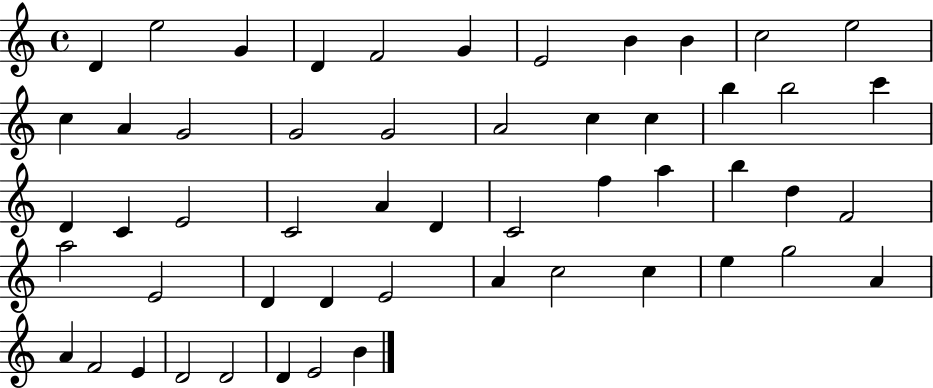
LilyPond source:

{
  \clef treble
  \time 4/4
  \defaultTimeSignature
  \key c \major
  d'4 e''2 g'4 | d'4 f'2 g'4 | e'2 b'4 b'4 | c''2 e''2 | \break c''4 a'4 g'2 | g'2 g'2 | a'2 c''4 c''4 | b''4 b''2 c'''4 | \break d'4 c'4 e'2 | c'2 a'4 d'4 | c'2 f''4 a''4 | b''4 d''4 f'2 | \break a''2 e'2 | d'4 d'4 e'2 | a'4 c''2 c''4 | e''4 g''2 a'4 | \break a'4 f'2 e'4 | d'2 d'2 | d'4 e'2 b'4 | \bar "|."
}